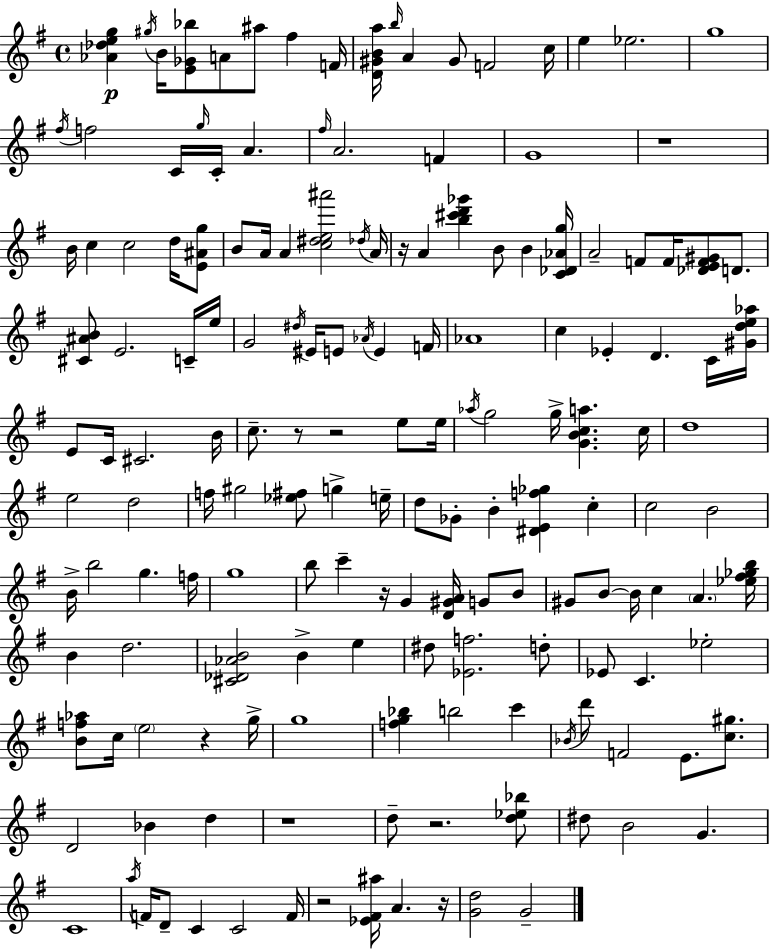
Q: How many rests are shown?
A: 10